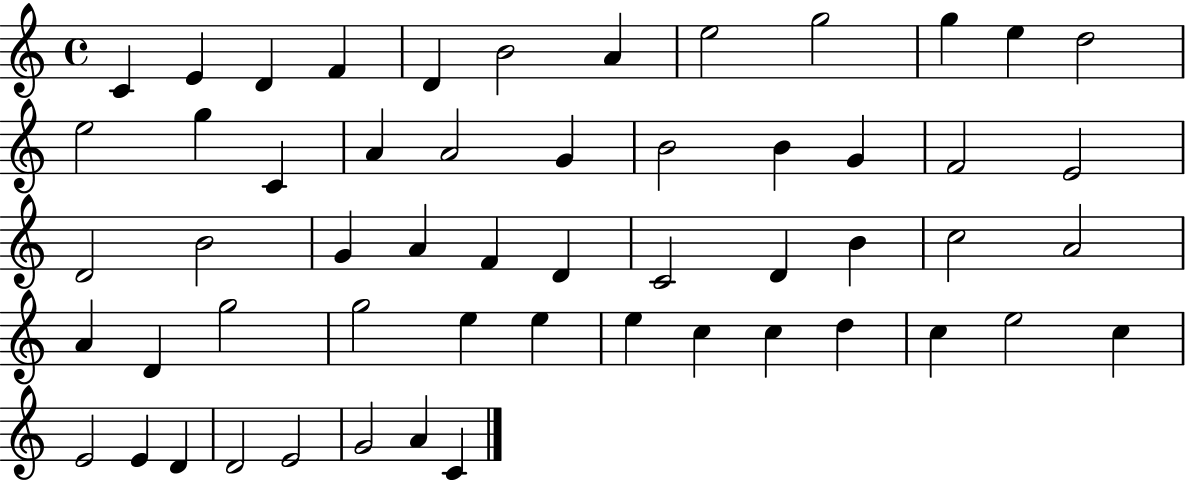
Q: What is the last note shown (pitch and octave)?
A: C4